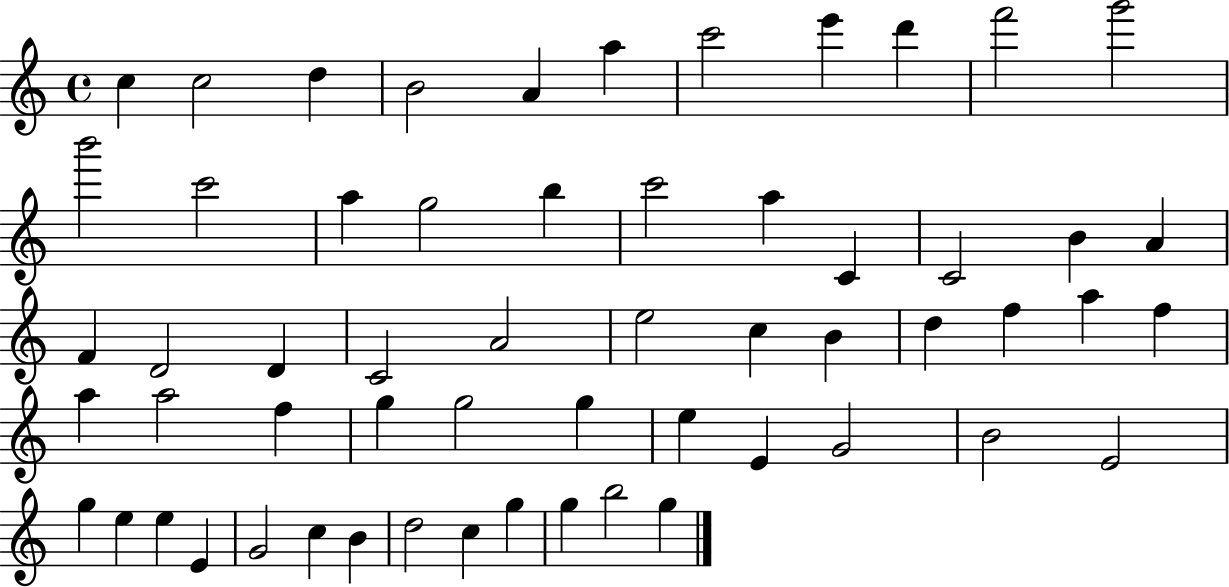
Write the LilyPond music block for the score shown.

{
  \clef treble
  \time 4/4
  \defaultTimeSignature
  \key c \major
  c''4 c''2 d''4 | b'2 a'4 a''4 | c'''2 e'''4 d'''4 | f'''2 g'''2 | \break b'''2 c'''2 | a''4 g''2 b''4 | c'''2 a''4 c'4 | c'2 b'4 a'4 | \break f'4 d'2 d'4 | c'2 a'2 | e''2 c''4 b'4 | d''4 f''4 a''4 f''4 | \break a''4 a''2 f''4 | g''4 g''2 g''4 | e''4 e'4 g'2 | b'2 e'2 | \break g''4 e''4 e''4 e'4 | g'2 c''4 b'4 | d''2 c''4 g''4 | g''4 b''2 g''4 | \break \bar "|."
}